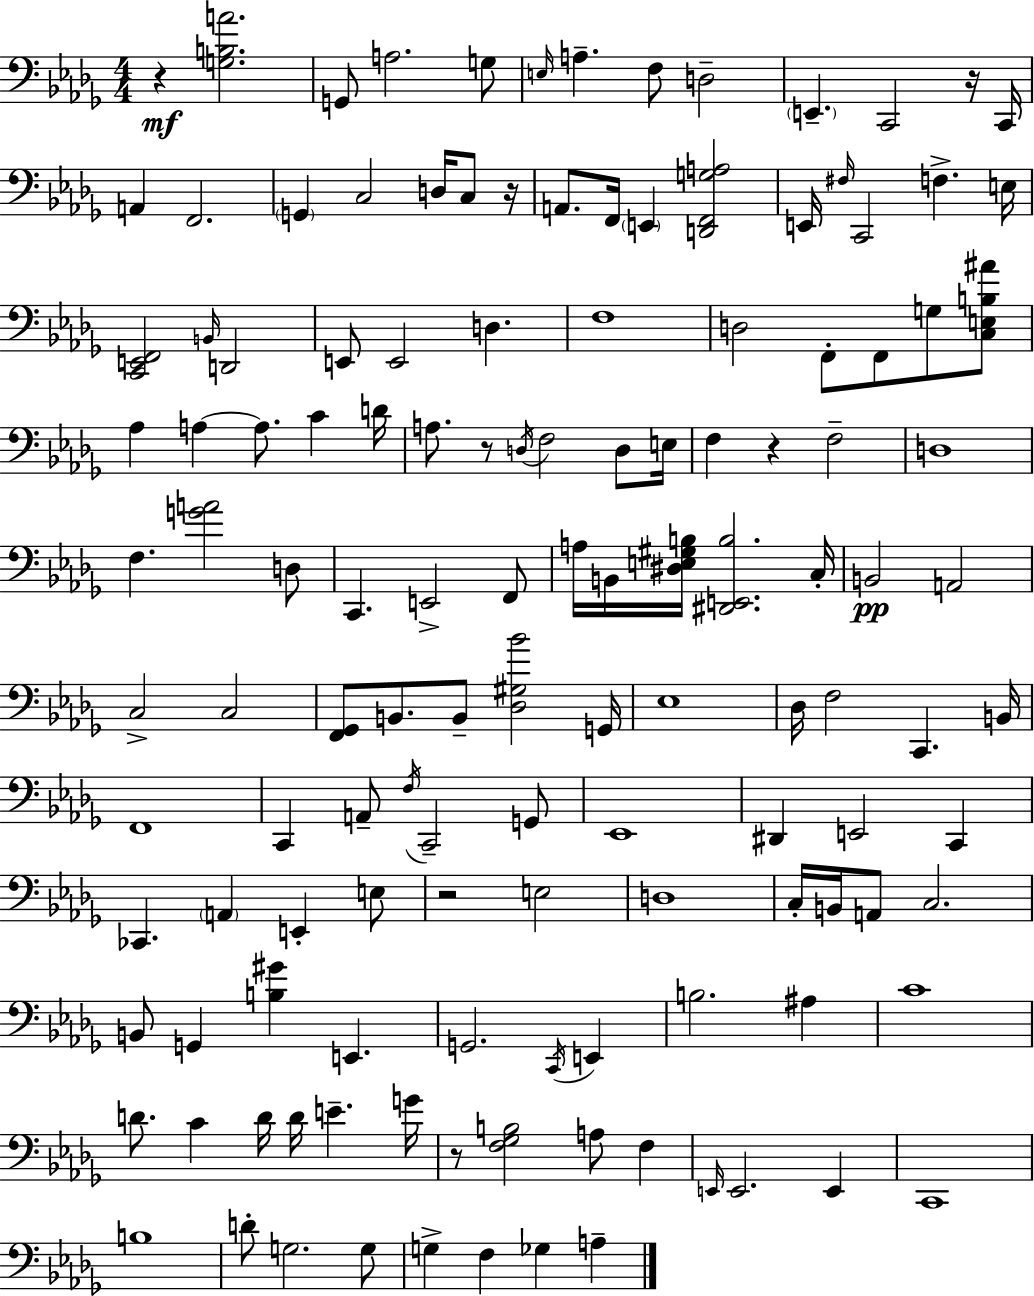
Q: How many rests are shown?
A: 7